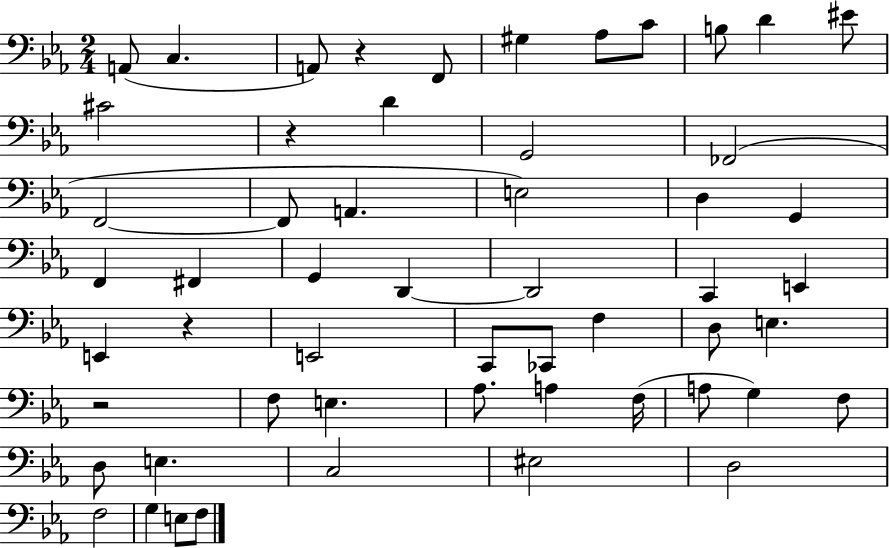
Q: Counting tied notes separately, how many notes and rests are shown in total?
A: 55